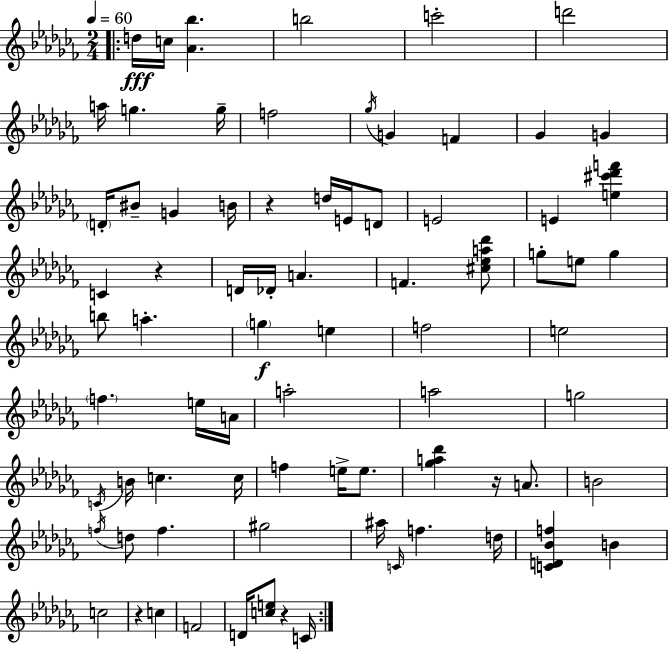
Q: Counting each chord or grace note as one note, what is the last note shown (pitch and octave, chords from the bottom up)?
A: C4